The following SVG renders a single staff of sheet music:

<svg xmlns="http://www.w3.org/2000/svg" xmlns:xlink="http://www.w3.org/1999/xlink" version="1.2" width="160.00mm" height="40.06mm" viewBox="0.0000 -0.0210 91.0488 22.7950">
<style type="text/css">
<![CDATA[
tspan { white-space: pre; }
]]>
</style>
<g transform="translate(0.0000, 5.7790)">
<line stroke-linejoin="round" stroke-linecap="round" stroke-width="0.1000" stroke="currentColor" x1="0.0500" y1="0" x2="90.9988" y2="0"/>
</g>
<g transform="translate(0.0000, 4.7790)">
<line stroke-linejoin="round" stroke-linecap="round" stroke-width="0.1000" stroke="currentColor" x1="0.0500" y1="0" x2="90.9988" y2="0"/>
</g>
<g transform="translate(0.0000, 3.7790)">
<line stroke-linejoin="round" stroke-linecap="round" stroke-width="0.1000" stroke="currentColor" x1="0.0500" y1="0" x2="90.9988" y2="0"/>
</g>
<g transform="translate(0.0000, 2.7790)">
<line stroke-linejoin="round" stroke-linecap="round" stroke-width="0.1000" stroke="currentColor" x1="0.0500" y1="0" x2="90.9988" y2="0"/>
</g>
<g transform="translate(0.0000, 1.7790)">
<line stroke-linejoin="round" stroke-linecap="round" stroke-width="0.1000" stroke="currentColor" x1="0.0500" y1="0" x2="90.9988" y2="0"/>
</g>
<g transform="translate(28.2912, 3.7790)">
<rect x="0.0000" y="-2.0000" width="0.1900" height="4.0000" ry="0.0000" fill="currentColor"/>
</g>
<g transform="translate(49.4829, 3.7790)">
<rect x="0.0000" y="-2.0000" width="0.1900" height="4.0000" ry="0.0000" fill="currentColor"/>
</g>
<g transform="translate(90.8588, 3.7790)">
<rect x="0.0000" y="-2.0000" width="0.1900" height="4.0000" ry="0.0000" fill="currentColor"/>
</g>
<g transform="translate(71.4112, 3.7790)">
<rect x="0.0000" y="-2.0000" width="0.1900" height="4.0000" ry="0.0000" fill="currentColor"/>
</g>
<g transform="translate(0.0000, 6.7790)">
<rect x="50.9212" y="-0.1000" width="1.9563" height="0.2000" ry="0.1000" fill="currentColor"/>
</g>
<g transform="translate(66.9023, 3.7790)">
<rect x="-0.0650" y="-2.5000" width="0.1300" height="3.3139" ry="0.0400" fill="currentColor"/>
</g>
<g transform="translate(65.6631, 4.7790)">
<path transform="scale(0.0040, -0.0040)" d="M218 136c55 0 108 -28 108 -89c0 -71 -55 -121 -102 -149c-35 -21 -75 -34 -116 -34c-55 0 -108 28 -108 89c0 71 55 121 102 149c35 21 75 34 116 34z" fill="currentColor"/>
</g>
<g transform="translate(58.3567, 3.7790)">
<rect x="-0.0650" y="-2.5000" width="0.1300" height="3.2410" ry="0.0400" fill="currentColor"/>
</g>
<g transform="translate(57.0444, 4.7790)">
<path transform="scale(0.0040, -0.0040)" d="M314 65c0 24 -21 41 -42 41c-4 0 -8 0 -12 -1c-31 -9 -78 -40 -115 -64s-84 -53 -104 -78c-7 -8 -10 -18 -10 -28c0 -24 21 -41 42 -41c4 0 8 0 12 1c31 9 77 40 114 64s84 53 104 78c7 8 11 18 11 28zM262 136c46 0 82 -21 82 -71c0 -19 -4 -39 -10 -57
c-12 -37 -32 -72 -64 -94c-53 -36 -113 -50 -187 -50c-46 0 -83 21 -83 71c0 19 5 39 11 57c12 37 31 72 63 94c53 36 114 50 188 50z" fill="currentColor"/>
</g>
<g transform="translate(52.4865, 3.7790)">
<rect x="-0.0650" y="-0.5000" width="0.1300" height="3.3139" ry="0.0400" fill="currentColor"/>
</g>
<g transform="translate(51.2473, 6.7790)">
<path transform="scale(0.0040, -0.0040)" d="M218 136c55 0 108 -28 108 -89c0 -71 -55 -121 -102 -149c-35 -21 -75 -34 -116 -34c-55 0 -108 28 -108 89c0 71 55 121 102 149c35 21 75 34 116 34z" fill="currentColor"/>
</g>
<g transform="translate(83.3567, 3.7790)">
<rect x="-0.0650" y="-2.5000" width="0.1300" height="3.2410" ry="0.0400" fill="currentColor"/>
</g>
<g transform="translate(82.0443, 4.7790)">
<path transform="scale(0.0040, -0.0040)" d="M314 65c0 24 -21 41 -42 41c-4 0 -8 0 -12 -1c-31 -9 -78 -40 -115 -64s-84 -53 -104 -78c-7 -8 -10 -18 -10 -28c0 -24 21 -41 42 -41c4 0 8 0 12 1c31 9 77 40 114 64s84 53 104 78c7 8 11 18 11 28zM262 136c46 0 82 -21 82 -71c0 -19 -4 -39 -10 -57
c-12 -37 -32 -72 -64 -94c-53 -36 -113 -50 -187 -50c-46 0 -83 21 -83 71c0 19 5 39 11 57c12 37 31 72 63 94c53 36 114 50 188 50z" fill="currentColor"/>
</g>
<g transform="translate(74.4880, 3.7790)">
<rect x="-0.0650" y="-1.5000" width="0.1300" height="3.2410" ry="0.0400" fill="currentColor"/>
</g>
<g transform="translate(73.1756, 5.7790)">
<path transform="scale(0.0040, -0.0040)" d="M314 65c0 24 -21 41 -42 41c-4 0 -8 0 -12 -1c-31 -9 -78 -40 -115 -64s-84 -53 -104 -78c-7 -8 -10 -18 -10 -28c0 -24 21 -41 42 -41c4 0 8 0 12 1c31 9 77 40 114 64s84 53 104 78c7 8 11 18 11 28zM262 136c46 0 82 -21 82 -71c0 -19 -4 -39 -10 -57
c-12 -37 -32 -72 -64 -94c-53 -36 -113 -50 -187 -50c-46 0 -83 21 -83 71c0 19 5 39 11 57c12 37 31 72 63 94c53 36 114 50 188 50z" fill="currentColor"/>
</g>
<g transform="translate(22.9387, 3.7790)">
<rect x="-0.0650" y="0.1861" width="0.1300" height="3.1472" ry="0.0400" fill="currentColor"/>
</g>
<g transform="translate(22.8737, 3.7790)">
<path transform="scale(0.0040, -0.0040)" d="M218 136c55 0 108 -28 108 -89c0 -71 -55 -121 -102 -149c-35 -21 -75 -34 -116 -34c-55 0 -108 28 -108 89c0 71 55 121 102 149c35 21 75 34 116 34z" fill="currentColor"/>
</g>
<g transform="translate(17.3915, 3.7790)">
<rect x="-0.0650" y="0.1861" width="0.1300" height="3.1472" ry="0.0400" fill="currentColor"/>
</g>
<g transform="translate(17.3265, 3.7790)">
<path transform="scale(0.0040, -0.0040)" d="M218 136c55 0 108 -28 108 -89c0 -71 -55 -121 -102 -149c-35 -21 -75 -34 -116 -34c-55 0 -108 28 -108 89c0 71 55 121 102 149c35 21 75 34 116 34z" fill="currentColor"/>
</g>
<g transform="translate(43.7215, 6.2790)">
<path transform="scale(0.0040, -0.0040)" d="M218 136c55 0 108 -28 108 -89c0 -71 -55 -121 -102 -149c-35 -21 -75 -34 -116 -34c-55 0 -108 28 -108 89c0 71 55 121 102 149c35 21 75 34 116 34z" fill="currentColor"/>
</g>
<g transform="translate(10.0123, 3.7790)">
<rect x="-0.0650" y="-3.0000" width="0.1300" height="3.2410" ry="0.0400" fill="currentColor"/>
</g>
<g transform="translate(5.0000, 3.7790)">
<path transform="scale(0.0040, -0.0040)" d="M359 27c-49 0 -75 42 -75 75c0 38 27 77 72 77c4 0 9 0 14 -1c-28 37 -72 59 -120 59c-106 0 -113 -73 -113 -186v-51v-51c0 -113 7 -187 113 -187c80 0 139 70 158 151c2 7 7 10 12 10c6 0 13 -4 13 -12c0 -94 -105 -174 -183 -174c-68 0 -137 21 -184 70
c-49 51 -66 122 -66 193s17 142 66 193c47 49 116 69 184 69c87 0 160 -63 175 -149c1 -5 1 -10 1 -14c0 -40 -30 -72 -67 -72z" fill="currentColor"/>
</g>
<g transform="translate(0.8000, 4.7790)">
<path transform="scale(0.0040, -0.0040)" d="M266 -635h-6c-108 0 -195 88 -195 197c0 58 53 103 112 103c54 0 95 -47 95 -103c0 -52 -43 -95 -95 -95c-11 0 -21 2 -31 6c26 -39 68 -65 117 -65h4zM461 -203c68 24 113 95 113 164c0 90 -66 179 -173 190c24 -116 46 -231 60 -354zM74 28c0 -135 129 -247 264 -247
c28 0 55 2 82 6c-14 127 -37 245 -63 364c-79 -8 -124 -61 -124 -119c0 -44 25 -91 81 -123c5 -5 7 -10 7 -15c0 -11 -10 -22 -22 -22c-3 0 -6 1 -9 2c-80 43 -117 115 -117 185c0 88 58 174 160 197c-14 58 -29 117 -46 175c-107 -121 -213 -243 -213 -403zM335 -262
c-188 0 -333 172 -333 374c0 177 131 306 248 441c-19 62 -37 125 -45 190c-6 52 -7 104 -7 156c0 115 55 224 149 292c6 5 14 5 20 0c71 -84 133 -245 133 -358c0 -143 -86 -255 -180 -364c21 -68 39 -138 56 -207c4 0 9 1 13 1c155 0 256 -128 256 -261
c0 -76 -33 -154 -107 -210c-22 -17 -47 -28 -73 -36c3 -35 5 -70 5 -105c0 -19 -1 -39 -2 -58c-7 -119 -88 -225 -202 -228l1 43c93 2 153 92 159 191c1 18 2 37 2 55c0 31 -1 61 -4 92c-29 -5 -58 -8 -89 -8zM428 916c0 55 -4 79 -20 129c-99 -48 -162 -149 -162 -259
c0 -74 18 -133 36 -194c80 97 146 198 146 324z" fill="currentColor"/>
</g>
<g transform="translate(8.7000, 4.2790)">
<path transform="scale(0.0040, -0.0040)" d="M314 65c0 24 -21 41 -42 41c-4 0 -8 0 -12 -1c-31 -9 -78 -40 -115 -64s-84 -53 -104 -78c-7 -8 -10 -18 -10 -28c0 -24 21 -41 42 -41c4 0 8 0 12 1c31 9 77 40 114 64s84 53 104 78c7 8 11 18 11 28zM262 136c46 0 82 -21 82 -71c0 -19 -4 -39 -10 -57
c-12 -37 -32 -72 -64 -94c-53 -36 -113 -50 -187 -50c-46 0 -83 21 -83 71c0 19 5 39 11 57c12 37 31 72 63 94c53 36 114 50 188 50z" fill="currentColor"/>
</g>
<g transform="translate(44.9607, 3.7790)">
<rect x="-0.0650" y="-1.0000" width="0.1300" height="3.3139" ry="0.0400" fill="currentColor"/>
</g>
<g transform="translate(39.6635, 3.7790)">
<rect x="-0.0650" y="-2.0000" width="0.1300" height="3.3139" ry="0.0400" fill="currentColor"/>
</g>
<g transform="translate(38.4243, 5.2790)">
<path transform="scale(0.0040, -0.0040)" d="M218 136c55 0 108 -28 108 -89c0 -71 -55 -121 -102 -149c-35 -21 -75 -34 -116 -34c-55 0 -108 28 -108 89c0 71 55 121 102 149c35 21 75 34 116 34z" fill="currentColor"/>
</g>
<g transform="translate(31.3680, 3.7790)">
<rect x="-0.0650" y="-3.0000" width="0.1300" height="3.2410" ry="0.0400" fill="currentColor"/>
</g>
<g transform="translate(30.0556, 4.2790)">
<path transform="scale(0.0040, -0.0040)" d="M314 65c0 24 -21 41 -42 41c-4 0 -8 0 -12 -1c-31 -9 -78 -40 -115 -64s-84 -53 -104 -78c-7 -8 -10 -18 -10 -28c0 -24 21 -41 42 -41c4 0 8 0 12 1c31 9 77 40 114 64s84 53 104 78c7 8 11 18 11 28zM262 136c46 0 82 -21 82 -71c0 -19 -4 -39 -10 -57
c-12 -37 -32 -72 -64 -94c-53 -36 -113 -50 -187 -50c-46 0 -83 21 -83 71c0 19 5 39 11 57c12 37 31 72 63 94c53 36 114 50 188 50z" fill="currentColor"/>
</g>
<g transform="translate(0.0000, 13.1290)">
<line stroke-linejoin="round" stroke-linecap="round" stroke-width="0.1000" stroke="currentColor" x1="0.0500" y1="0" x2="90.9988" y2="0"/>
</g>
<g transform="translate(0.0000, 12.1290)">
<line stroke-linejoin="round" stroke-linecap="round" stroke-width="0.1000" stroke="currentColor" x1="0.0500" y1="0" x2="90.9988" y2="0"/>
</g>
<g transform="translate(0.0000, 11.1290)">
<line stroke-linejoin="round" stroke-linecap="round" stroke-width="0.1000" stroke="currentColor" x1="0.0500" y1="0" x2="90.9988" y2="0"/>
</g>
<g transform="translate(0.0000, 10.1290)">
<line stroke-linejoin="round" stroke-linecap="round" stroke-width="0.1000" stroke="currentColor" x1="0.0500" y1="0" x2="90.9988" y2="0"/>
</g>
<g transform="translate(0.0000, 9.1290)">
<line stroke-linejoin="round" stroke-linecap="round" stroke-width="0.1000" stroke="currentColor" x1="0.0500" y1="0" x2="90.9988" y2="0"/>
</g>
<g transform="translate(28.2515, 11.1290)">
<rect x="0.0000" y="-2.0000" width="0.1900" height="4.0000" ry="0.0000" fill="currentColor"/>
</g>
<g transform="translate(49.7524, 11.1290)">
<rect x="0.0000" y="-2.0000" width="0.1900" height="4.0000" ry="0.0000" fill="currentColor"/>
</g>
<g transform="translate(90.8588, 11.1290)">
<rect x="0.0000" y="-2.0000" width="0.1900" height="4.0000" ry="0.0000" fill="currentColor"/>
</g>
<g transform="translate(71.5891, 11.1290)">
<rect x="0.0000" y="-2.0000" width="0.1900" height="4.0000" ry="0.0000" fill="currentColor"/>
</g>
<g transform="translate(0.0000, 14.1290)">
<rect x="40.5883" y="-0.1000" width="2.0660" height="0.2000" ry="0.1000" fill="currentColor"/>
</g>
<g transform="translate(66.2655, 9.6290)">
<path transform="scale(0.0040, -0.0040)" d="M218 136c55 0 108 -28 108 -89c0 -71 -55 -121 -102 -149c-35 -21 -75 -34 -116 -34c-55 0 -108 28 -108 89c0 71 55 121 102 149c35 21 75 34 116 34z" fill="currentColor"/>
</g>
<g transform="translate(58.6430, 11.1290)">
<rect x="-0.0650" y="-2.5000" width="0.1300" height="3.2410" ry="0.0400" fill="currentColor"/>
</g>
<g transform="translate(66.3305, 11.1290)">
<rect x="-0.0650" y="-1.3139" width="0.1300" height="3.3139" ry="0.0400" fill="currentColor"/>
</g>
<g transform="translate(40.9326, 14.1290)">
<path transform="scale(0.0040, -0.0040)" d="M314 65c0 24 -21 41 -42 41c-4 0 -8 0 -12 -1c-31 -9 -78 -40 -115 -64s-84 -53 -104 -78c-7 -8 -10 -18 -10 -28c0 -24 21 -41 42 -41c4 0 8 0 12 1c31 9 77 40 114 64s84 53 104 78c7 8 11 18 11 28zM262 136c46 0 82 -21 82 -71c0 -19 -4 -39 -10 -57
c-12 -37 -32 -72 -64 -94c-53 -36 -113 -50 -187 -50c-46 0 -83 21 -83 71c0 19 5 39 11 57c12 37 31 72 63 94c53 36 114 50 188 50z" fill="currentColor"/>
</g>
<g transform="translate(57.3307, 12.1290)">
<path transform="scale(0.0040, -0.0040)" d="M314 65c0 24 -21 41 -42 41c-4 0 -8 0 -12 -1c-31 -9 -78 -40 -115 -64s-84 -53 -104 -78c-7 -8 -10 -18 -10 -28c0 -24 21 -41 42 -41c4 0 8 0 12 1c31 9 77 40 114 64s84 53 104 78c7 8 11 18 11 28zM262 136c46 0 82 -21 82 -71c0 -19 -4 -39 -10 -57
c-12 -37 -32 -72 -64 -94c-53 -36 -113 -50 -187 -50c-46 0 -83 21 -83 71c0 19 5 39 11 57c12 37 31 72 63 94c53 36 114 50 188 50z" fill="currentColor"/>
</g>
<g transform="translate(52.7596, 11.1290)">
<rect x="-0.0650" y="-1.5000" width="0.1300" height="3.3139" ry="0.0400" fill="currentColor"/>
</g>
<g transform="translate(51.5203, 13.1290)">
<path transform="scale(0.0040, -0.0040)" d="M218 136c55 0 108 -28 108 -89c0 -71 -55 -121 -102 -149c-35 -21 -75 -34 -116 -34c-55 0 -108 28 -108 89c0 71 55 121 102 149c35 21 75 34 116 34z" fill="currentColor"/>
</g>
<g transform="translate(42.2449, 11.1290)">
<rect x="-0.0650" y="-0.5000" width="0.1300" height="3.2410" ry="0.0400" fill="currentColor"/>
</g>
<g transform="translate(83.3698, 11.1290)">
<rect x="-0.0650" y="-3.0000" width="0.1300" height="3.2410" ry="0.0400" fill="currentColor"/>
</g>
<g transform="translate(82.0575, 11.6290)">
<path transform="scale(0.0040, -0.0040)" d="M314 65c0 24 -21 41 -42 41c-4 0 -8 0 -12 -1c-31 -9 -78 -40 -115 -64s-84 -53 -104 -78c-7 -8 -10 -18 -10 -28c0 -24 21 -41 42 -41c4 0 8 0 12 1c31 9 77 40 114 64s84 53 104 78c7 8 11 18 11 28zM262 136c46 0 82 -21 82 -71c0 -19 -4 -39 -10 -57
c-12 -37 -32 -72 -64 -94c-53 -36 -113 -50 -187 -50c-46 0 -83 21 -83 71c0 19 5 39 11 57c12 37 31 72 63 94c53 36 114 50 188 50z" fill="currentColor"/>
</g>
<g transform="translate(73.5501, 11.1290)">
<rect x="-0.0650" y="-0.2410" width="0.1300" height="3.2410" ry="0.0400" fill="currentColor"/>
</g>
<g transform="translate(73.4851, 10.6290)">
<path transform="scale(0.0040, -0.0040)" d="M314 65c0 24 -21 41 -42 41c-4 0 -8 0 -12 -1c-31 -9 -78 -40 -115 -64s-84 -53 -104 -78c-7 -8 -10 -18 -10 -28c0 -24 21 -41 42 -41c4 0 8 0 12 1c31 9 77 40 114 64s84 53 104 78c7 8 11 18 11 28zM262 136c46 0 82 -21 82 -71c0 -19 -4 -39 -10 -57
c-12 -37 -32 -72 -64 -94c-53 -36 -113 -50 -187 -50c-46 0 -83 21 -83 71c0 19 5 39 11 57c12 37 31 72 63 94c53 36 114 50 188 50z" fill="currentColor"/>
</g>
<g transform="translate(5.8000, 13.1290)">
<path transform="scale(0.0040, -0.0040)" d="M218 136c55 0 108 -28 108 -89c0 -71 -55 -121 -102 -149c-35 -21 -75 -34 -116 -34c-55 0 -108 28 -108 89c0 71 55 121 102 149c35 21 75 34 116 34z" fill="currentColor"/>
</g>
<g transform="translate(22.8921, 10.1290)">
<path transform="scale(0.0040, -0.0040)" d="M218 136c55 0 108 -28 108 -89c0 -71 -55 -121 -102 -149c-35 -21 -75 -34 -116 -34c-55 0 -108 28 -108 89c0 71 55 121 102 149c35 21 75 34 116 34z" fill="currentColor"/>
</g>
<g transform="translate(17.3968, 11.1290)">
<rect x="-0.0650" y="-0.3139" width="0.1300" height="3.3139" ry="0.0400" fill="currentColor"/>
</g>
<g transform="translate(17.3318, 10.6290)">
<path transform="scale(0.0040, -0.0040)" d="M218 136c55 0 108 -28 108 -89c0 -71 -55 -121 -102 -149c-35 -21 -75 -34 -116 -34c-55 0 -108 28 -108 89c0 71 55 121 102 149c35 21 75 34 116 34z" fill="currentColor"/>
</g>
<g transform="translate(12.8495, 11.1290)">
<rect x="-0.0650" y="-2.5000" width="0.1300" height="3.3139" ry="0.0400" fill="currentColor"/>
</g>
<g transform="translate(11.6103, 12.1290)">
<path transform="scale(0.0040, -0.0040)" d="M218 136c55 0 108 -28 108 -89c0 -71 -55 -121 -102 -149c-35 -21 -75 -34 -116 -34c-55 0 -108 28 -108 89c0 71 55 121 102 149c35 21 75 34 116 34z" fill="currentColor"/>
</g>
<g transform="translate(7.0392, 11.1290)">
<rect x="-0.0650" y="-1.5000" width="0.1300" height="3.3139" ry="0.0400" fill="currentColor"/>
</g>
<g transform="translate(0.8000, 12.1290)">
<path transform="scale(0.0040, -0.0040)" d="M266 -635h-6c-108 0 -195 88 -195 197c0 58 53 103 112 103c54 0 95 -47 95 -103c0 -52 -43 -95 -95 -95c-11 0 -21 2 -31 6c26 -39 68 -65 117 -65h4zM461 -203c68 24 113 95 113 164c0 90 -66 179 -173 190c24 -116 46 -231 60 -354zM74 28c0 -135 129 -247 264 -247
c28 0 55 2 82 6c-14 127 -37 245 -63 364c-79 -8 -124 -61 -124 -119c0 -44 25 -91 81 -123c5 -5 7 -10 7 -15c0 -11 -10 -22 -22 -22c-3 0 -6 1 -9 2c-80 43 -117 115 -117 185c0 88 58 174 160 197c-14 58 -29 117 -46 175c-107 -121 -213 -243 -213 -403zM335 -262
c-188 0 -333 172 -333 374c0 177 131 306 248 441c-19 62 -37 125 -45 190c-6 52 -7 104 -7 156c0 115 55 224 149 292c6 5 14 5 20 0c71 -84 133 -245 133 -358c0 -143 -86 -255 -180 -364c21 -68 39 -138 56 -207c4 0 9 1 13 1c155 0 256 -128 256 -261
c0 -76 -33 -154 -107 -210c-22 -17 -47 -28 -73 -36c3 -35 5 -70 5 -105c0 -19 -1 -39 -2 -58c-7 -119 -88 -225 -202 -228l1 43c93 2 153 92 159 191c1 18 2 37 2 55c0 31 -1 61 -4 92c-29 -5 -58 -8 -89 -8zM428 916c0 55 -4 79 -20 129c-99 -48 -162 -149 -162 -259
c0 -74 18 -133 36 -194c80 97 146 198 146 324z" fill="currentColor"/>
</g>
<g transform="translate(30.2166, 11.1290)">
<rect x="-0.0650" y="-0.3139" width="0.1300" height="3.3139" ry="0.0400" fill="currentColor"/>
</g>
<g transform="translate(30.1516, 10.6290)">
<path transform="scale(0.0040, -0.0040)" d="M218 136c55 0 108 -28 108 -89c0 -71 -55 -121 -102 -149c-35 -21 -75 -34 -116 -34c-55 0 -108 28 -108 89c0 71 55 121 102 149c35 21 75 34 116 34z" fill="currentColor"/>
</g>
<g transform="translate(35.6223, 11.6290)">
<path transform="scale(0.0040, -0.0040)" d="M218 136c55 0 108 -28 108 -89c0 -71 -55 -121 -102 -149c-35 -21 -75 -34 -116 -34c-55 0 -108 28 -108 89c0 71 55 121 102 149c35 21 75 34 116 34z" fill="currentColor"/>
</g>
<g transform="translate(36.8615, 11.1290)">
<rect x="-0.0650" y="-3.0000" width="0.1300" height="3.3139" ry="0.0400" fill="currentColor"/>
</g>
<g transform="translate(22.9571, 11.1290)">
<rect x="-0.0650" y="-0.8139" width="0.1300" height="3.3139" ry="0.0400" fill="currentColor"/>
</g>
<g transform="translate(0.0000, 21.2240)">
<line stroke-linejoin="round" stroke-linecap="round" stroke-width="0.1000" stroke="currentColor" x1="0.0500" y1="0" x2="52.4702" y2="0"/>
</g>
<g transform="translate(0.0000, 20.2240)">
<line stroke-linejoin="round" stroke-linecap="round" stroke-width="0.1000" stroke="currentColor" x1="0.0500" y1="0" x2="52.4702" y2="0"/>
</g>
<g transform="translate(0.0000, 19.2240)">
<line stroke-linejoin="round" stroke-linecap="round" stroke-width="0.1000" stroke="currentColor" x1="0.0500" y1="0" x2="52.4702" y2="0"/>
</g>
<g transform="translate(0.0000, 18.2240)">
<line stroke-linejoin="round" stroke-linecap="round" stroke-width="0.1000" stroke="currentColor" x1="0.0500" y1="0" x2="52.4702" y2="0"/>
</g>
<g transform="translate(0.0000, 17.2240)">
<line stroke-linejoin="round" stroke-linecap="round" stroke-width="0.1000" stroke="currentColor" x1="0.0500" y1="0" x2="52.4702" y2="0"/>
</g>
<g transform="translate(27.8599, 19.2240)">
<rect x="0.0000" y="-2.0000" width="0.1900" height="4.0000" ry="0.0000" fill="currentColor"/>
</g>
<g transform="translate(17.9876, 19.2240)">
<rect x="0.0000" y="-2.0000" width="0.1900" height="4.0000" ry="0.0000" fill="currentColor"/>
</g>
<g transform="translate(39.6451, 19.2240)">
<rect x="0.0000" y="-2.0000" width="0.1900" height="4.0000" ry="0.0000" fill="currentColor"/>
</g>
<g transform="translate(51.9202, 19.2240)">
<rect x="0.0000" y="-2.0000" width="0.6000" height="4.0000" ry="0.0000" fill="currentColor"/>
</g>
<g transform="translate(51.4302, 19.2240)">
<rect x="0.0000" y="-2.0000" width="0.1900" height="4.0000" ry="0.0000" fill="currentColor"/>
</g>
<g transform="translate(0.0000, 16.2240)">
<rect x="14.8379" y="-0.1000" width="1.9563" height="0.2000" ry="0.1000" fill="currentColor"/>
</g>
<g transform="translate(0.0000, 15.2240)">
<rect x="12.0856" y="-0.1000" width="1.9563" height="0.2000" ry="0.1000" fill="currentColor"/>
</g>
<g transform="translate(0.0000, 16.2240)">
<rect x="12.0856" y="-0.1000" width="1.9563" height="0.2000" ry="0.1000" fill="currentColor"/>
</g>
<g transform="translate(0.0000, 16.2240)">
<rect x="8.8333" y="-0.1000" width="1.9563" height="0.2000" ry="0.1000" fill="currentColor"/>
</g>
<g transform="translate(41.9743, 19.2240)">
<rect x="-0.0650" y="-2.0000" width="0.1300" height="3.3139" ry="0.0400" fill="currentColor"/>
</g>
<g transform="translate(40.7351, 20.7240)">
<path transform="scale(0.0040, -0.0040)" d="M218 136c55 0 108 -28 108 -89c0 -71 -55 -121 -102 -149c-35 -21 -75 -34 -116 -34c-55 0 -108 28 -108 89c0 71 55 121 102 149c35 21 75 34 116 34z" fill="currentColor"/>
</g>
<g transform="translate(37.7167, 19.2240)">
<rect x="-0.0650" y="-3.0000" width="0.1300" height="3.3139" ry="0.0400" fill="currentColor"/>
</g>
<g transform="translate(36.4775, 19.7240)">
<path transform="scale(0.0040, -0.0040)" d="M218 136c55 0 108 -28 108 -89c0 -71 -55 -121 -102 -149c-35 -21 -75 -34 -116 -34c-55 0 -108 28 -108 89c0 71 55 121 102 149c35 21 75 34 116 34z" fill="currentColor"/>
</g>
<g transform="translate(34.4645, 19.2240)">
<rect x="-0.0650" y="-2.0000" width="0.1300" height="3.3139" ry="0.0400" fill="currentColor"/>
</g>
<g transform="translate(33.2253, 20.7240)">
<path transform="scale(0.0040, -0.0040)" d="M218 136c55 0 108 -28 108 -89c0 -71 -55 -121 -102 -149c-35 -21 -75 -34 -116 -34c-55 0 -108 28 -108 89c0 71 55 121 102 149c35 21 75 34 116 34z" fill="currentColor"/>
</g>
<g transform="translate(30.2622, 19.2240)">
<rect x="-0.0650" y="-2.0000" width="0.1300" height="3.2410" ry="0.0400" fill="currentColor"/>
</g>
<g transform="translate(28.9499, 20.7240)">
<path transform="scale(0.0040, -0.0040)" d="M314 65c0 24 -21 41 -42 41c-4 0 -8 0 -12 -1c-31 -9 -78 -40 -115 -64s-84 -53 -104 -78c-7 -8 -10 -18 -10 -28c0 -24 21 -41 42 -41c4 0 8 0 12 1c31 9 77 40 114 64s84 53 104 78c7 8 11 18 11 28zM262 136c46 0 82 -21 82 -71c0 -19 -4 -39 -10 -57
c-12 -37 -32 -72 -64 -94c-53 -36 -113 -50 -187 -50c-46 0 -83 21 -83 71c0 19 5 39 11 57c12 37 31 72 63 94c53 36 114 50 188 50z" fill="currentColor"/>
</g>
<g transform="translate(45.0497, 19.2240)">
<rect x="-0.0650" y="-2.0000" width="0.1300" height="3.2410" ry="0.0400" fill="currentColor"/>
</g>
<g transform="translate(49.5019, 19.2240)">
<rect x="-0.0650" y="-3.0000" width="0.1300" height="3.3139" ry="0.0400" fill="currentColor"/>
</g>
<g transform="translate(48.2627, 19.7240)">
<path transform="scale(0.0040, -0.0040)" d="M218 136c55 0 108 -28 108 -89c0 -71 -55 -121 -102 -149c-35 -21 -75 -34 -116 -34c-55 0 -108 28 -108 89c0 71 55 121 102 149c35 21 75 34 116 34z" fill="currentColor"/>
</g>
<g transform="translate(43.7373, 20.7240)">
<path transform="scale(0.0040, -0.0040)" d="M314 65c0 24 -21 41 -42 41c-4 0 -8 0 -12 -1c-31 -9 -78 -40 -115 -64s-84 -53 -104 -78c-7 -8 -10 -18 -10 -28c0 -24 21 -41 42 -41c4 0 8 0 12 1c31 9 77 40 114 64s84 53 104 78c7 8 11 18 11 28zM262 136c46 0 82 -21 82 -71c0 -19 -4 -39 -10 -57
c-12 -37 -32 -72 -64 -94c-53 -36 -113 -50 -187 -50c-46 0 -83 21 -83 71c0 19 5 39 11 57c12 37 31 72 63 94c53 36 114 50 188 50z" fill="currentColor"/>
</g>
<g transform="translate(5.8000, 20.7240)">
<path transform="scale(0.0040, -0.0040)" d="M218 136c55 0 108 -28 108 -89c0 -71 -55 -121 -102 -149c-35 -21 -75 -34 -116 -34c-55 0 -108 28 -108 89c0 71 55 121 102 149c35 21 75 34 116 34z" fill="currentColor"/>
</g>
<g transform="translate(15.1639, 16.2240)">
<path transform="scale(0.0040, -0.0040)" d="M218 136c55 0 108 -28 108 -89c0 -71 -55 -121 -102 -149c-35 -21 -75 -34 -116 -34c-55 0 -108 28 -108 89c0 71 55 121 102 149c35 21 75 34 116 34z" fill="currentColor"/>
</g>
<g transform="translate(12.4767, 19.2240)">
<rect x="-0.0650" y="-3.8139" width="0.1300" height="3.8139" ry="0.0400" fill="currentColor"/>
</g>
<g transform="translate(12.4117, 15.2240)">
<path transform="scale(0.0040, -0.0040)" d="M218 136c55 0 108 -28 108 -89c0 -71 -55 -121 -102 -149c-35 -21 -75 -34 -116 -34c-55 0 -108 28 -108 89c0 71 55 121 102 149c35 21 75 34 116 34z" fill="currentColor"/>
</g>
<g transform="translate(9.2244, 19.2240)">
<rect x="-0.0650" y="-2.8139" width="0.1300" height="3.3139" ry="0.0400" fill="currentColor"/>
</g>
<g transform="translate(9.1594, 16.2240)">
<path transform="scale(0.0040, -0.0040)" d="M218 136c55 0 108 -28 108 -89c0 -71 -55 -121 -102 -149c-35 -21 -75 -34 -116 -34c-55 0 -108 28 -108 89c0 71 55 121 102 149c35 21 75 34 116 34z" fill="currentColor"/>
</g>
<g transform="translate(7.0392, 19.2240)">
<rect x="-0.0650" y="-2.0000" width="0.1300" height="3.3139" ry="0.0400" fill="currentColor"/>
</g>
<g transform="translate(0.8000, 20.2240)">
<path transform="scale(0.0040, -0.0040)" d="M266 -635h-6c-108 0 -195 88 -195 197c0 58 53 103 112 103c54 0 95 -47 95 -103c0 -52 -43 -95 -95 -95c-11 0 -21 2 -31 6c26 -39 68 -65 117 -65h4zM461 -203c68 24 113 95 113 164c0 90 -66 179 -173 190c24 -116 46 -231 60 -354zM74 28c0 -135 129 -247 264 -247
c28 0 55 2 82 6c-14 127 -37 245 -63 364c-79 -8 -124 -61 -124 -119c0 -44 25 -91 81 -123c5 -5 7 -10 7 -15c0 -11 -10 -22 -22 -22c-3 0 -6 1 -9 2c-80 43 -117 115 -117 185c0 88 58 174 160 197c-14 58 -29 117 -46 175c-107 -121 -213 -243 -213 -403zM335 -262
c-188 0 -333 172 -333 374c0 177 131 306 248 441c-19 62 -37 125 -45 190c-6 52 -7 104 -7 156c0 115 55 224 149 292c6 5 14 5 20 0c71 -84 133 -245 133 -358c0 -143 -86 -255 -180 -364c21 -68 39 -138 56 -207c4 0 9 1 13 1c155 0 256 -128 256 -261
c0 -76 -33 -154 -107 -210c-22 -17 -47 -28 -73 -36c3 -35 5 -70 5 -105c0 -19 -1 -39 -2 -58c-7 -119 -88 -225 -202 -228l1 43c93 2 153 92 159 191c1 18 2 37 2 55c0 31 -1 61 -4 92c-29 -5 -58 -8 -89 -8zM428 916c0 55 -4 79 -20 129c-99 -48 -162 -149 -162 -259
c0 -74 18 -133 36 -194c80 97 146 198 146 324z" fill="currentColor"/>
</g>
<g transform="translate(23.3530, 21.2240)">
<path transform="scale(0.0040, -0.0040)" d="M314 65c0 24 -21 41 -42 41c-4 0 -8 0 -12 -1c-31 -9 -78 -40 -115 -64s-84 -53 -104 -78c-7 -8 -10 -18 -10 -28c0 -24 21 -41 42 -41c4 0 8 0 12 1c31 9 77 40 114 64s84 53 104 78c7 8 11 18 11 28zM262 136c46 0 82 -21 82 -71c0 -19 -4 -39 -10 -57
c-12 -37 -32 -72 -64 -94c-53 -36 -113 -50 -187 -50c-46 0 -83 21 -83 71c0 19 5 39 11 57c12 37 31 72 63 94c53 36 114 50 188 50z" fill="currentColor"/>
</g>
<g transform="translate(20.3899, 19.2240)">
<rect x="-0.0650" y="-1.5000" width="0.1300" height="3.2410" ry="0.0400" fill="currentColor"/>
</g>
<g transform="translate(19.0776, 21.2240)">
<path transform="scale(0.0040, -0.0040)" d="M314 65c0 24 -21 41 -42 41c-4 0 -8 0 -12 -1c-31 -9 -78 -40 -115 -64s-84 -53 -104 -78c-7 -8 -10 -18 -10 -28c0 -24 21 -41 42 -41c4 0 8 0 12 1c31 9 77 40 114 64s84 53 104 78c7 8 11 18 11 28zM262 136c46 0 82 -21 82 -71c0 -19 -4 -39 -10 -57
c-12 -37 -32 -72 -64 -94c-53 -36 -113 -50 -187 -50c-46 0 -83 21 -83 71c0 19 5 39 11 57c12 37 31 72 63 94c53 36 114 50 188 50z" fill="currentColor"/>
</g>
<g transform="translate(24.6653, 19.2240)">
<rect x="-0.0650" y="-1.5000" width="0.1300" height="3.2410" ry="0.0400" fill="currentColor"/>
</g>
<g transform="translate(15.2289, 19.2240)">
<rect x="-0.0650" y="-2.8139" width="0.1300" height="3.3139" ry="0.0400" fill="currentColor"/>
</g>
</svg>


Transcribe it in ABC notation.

X:1
T:
M:C
L:1/8
K:C
A4 B2 B2 | A4 F2 D2 | C2 G4 G2 | E4 G4 |
E2 G2 c2 d2 | c2 A2 C4 | E2 G4 e2 | c4 A4 |
F2 a2 c'2 a2 | E4 E4 | F4 F2 A2 | F2 F4 A2 |]